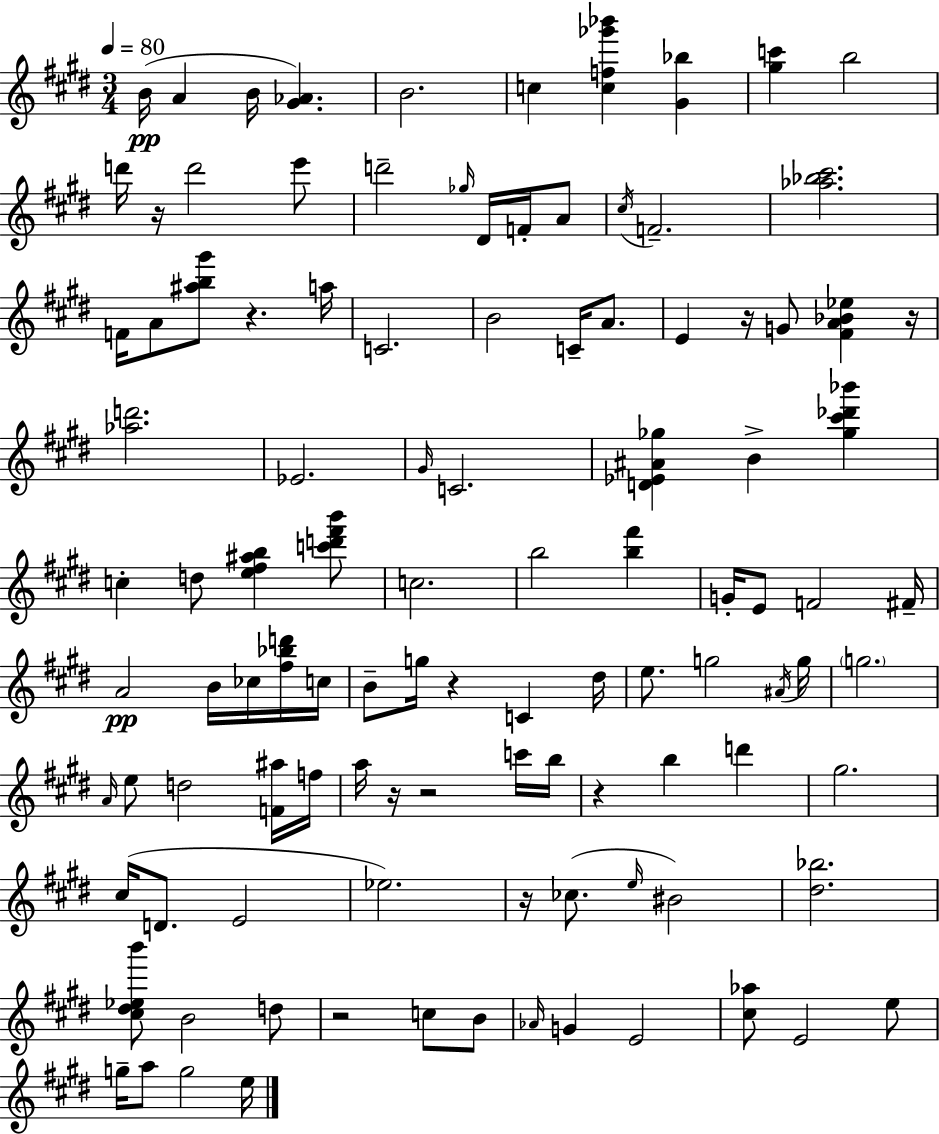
B4/s A4/q B4/s [G#4,Ab4]/q. B4/h. C5/q [C5,F5,Gb6,Bb6]/q [G#4,Bb5]/q [G#5,C6]/q B5/h D6/s R/s D6/h E6/e D6/h {Gb5/s} D#4/s F4/s A4/e {C#5/s} F4/h. [Ab5,Bb5,C#6]/h. F4/s A4/e [A#5,B5,G#6]/e R/q. A5/s C4/h. B4/h C4/s A4/e. E4/q R/s G4/e [F#4,A4,Bb4,Eb5]/q R/s [Ab5,D6]/h. Eb4/h. {G#4/s} C4/h. [D4,Eb4,A#4,Gb5]/q B4/q [Gb5,C#6,Db6,Bb6]/q C5/q D5/e [E5,F#5,A#5,B5]/q [C6,D6,F#6,B6]/e C5/h. B5/h [B5,F#6]/q G4/s E4/e F4/h F#4/s A4/h B4/s Cb5/s [F#5,Bb5,D6]/s C5/s B4/e G5/s R/q C4/q D#5/s E5/e. G5/h {A#4/s} G5/s G5/h. {A4/s} E5/e D5/h [F4,A#5]/s F5/s A5/s R/s R/h C6/s B5/s R/q B5/q D6/q G#5/h. C#5/s D4/e. E4/h Eb5/h. R/s Cb5/e. {E5/s} B#4/h [D#5,Bb5]/h. [C#5,D#5,Eb5,B6]/e B4/h D5/e R/h C5/e B4/e {Ab4/s} G4/q E4/h [C#5,Ab5]/e E4/h E5/e G5/s A5/e G5/h E5/s